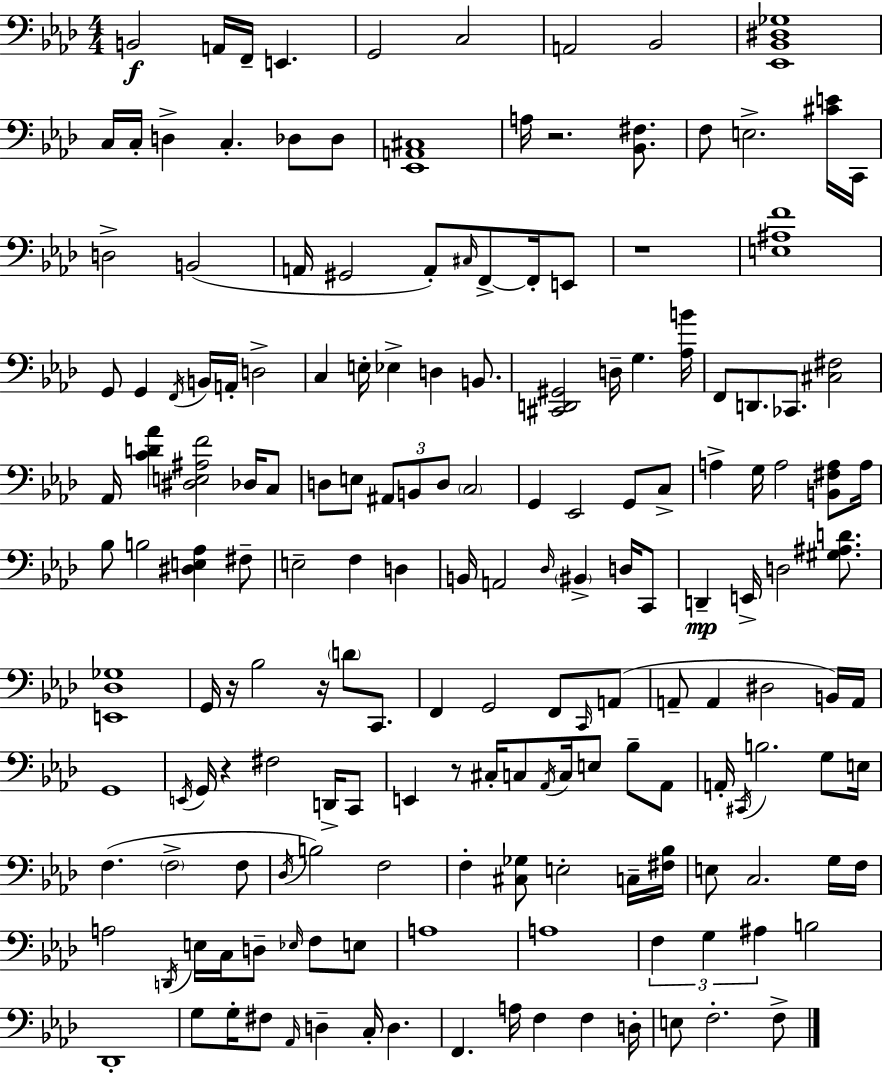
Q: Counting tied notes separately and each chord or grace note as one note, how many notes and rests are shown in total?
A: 173